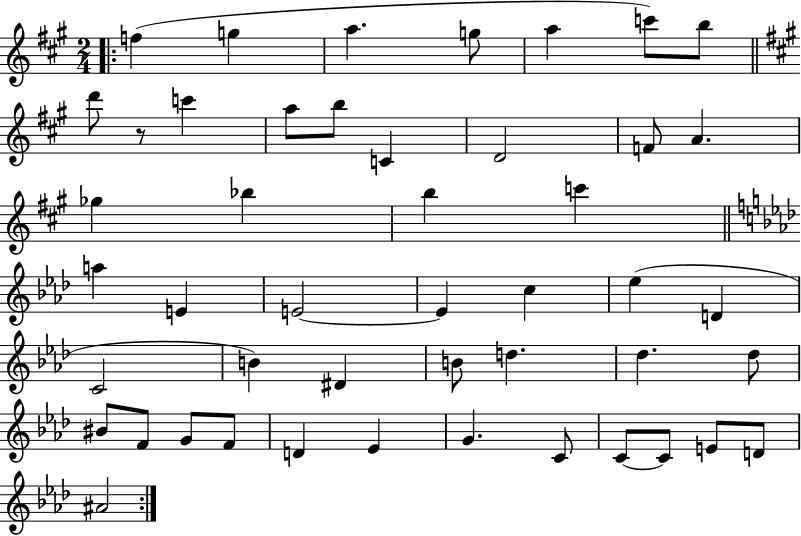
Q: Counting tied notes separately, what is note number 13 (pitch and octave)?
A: D4